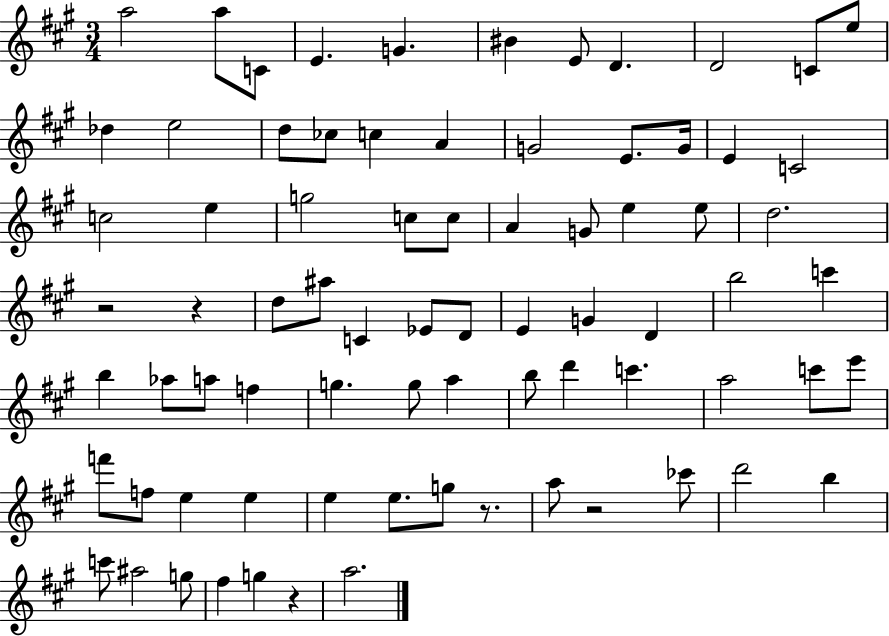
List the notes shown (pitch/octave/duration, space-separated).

A5/h A5/e C4/e E4/q. G4/q. B#4/q E4/e D4/q. D4/h C4/e E5/e Db5/q E5/h D5/e Cb5/e C5/q A4/q G4/h E4/e. G4/s E4/q C4/h C5/h E5/q G5/h C5/e C5/e A4/q G4/e E5/q E5/e D5/h. R/h R/q D5/e A#5/e C4/q Eb4/e D4/e E4/q G4/q D4/q B5/h C6/q B5/q Ab5/e A5/e F5/q G5/q. G5/e A5/q B5/e D6/q C6/q. A5/h C6/e E6/e F6/e F5/e E5/q E5/q E5/q E5/e. G5/e R/e. A5/e R/h Cb6/e D6/h B5/q C6/e A#5/h G5/e F#5/q G5/q R/q A5/h.